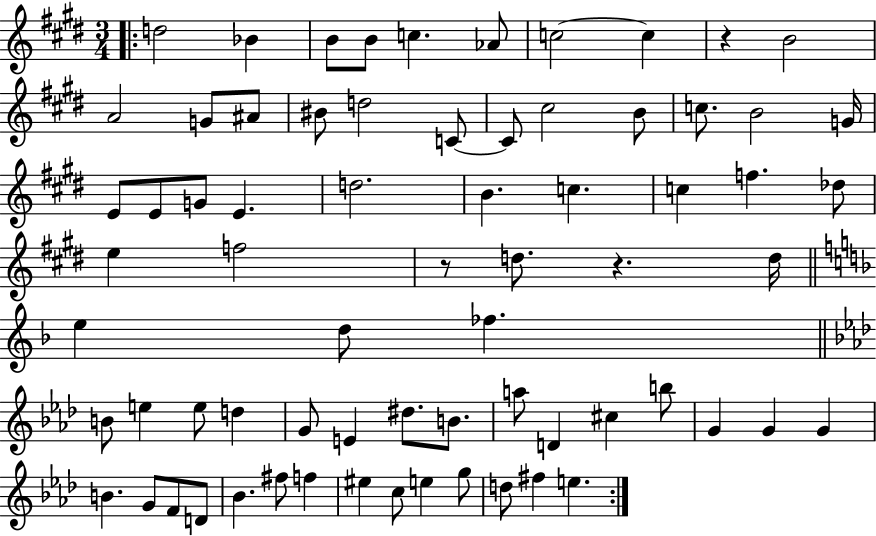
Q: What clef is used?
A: treble